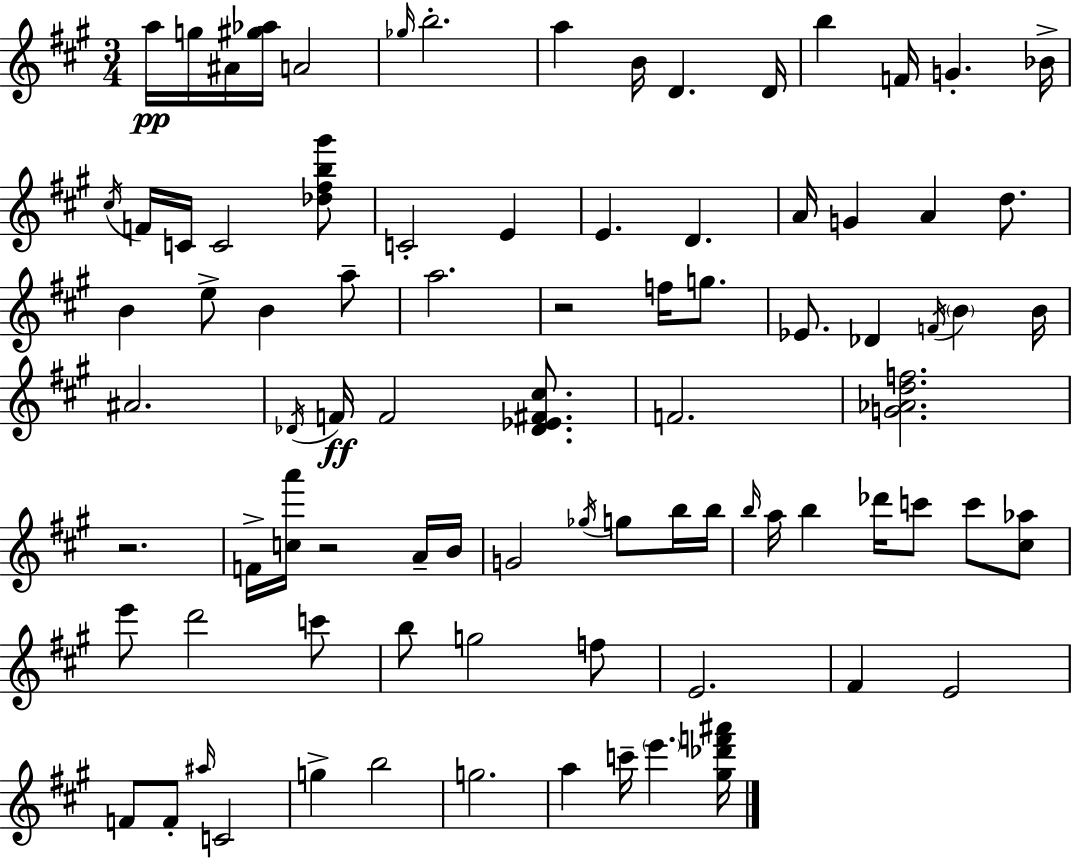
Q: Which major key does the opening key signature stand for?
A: A major